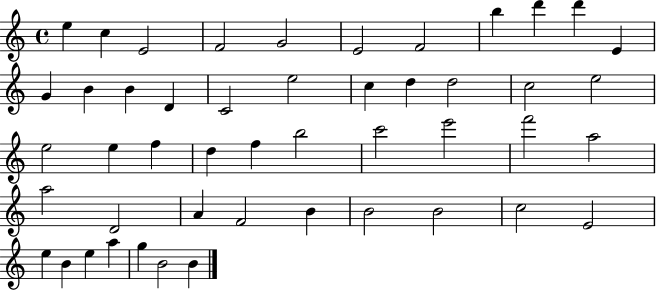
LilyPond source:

{
  \clef treble
  \time 4/4
  \defaultTimeSignature
  \key c \major
  e''4 c''4 e'2 | f'2 g'2 | e'2 f'2 | b''4 d'''4 d'''4 e'4 | \break g'4 b'4 b'4 d'4 | c'2 e''2 | c''4 d''4 d''2 | c''2 e''2 | \break e''2 e''4 f''4 | d''4 f''4 b''2 | c'''2 e'''2 | f'''2 a''2 | \break a''2 d'2 | a'4 f'2 b'4 | b'2 b'2 | c''2 e'2 | \break e''4 b'4 e''4 a''4 | g''4 b'2 b'4 | \bar "|."
}